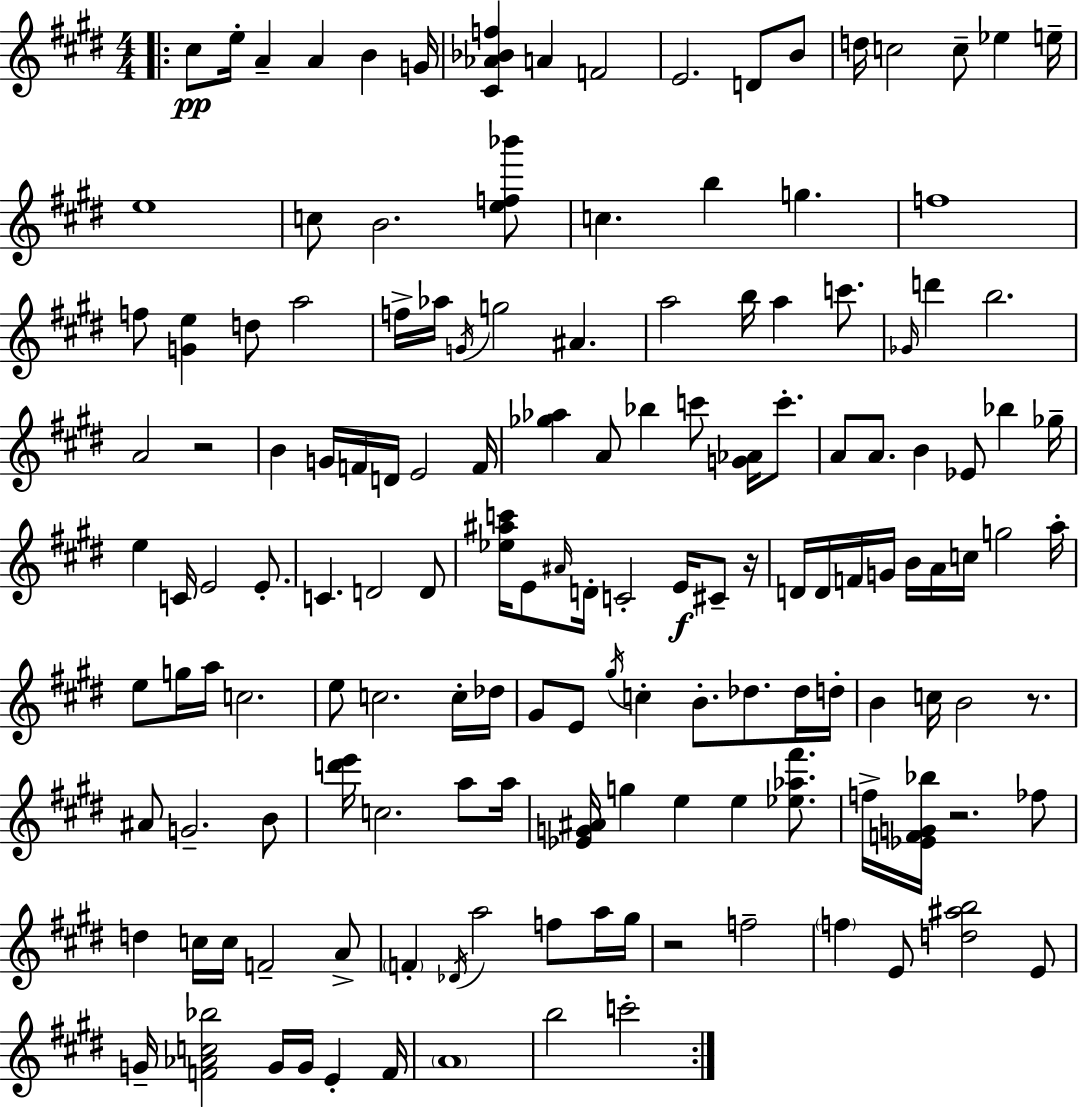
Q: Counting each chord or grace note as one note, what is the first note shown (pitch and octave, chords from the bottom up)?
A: C#5